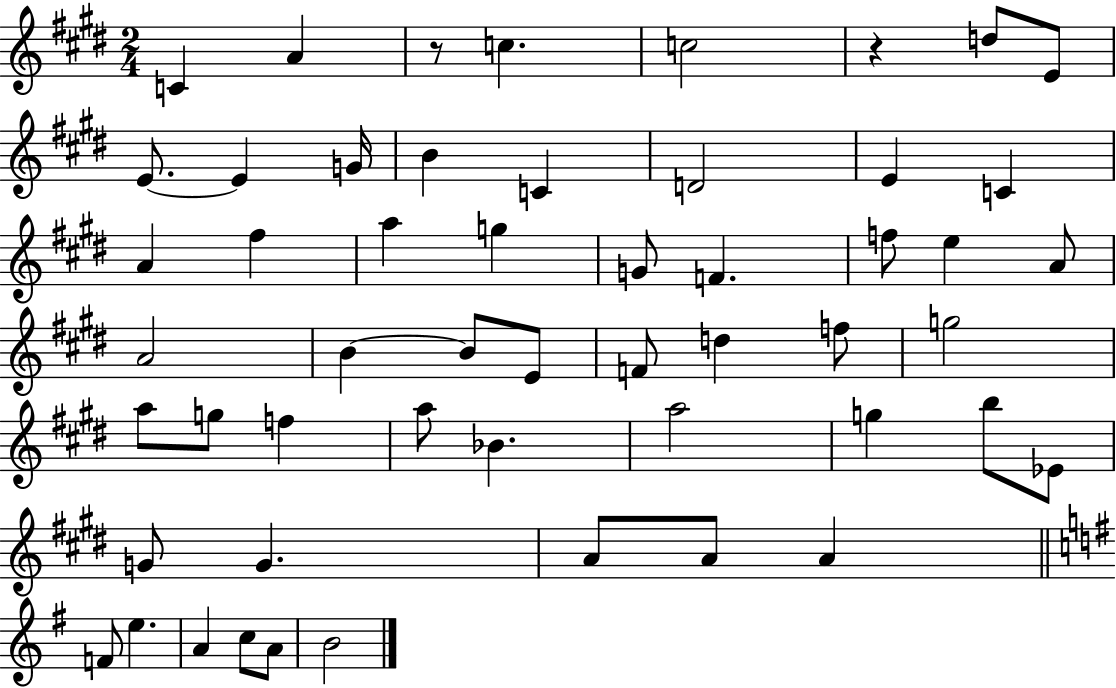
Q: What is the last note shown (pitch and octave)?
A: B4